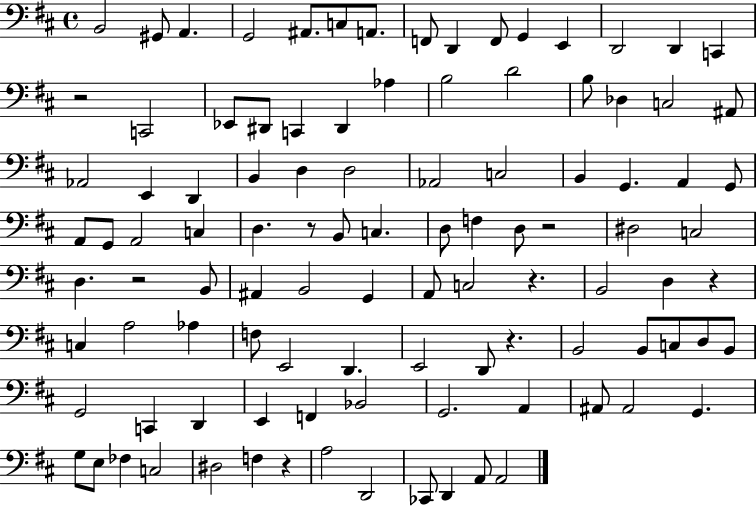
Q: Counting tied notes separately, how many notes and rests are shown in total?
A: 104